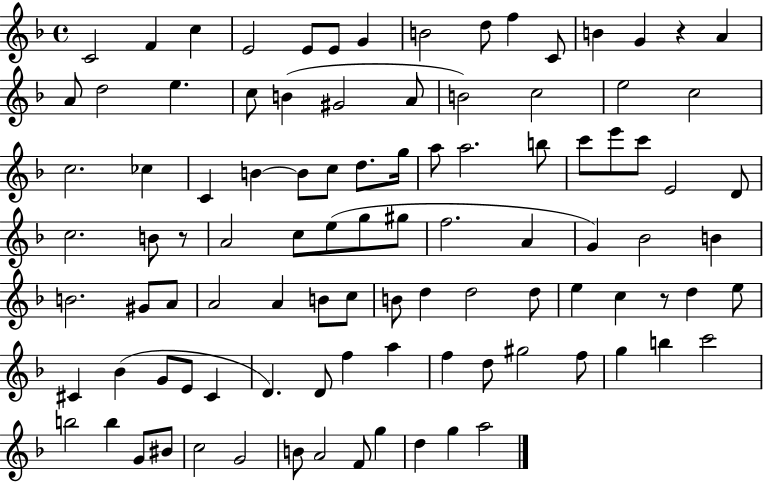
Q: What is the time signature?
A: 4/4